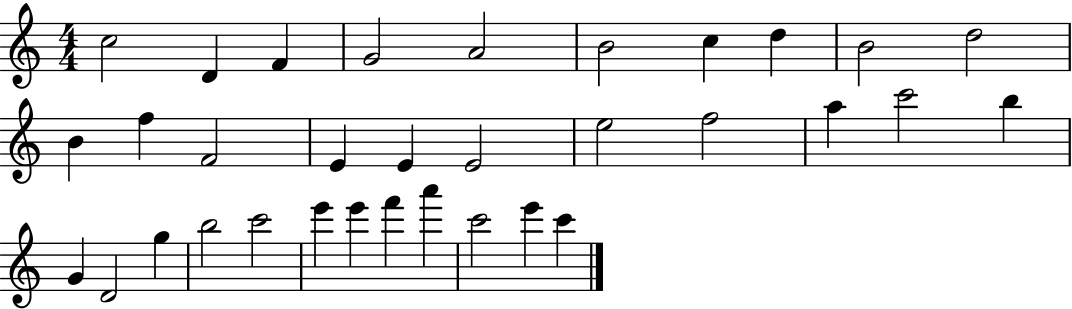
{
  \clef treble
  \numericTimeSignature
  \time 4/4
  \key c \major
  c''2 d'4 f'4 | g'2 a'2 | b'2 c''4 d''4 | b'2 d''2 | \break b'4 f''4 f'2 | e'4 e'4 e'2 | e''2 f''2 | a''4 c'''2 b''4 | \break g'4 d'2 g''4 | b''2 c'''2 | e'''4 e'''4 f'''4 a'''4 | c'''2 e'''4 c'''4 | \break \bar "|."
}